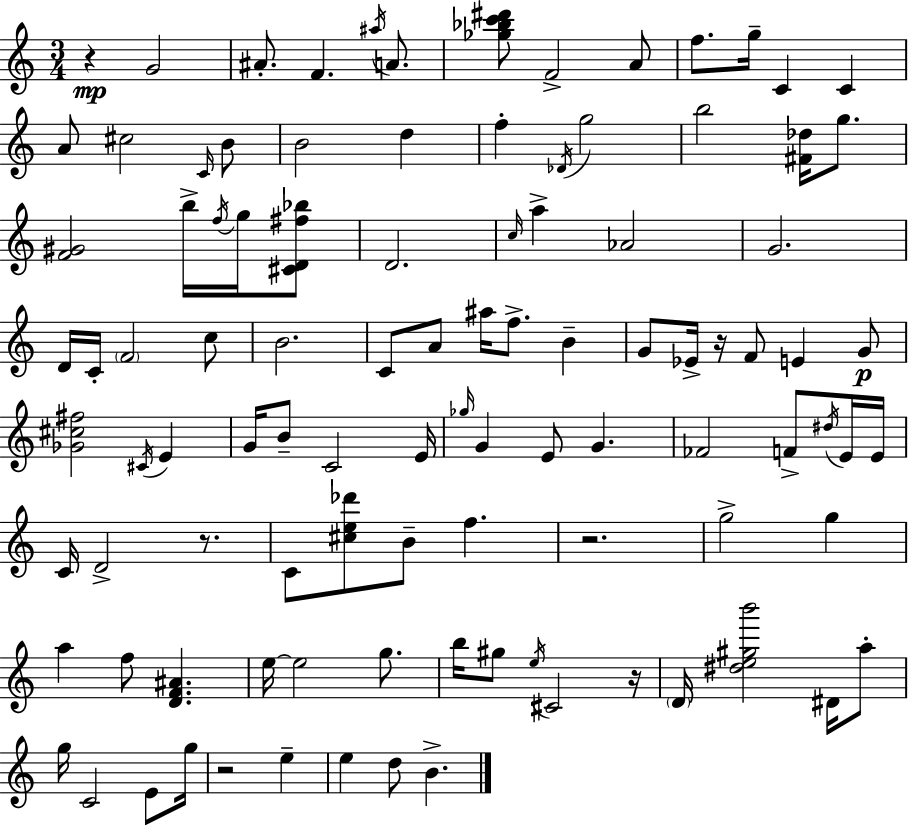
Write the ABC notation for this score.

X:1
T:
M:3/4
L:1/8
K:Am
!mp!z2 G4 | .^A3/2 F3 {/^a/2} =A3/2 | [_g_bc'^d'] !accent!F4 A | f3/2 !tenuto!g/2 C2 C2 |
A ^c4 {=C/2} B | B4 d2 | .f2 {/_D/2} g4 | b4 [^F_d]/2 g3/2 |
[F^G]4 !accent!b/2 {/f/2} =g/2 [^CD^f_b] | D6 | {c/2} !accent!a2 _A4 | G6 |
D/2 .C/2 F4 c | B6 | C A ^a/2 !accent!f3/2 !tenuto!B2 | G !accent!_E/2 z/2 F =E2 !p!G |
[_G^c^f]4 {/^C/2} E2 | G/2 !tenuto!B C4 E/2 | {_g/2} =G2 E =G3 | _F4 !accent!=F {/^d/2} E/2 E/2 |
C/2 !accent!D4 z3/2 | C [^ce_d'] !tenuto!B f3 | z6 | !accent!g4 g2 |
a2 f [DF^A]3 | e/2- e4 g3/2 | b/2 ^g {/e/2} ^C4 z/2 | D/2 [^de^gb']4 ^D/2 .a |
g/2 C4 E g/2 | z4 !tenuto!e2 | e2 d !accent!B3 |]